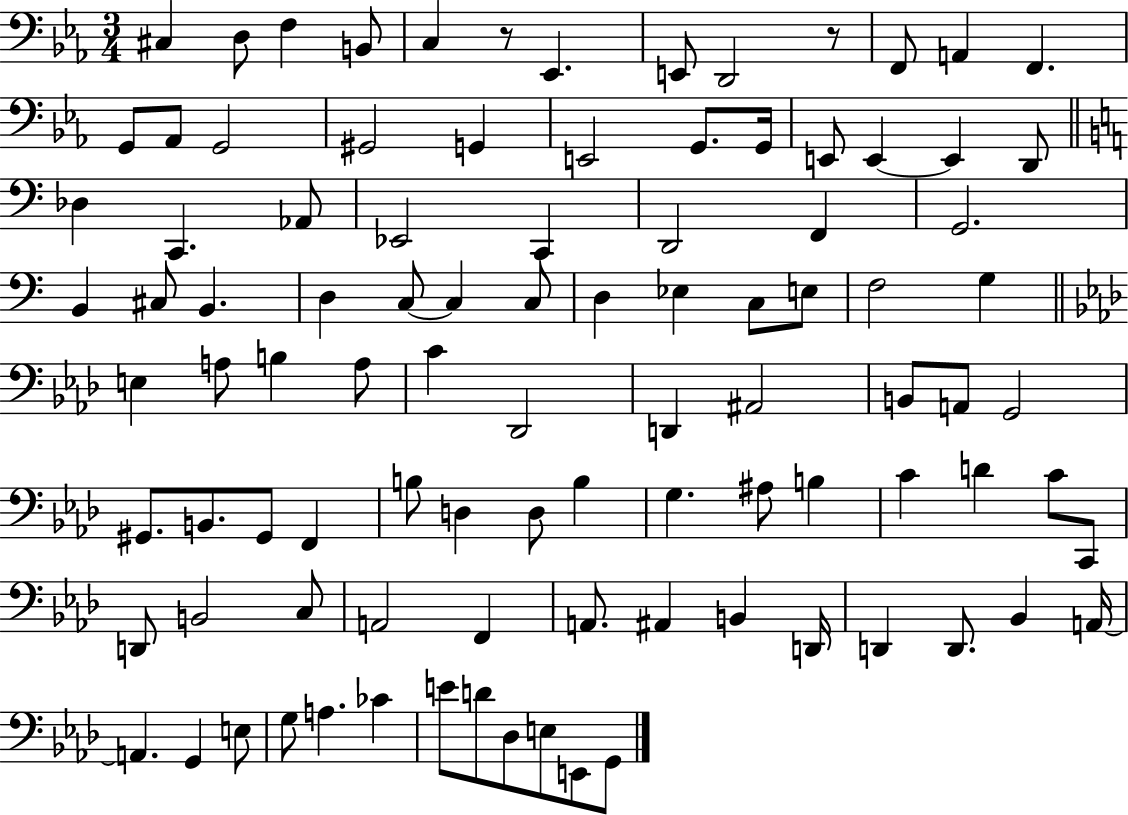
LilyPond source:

{
  \clef bass
  \numericTimeSignature
  \time 3/4
  \key ees \major
  cis4 d8 f4 b,8 | c4 r8 ees,4. | e,8 d,2 r8 | f,8 a,4 f,4. | \break g,8 aes,8 g,2 | gis,2 g,4 | e,2 g,8. g,16 | e,8 e,4~ e,4 d,8 | \break \bar "||" \break \key a \minor des4 c,4. aes,8 | ees,2 c,4 | d,2 f,4 | g,2. | \break b,4 cis8 b,4. | d4 c8~ c4 c8 | d4 ees4 c8 e8 | f2 g4 | \break \bar "||" \break \key f \minor e4 a8 b4 a8 | c'4 des,2 | d,4 ais,2 | b,8 a,8 g,2 | \break gis,8. b,8. gis,8 f,4 | b8 d4 d8 b4 | g4. ais8 b4 | c'4 d'4 c'8 c,8 | \break d,8 b,2 c8 | a,2 f,4 | a,8. ais,4 b,4 d,16 | d,4 d,8. bes,4 a,16~ | \break a,4. g,4 e8 | g8 a4. ces'4 | e'8 d'8 des8 e8 e,8 g,8 | \bar "|."
}